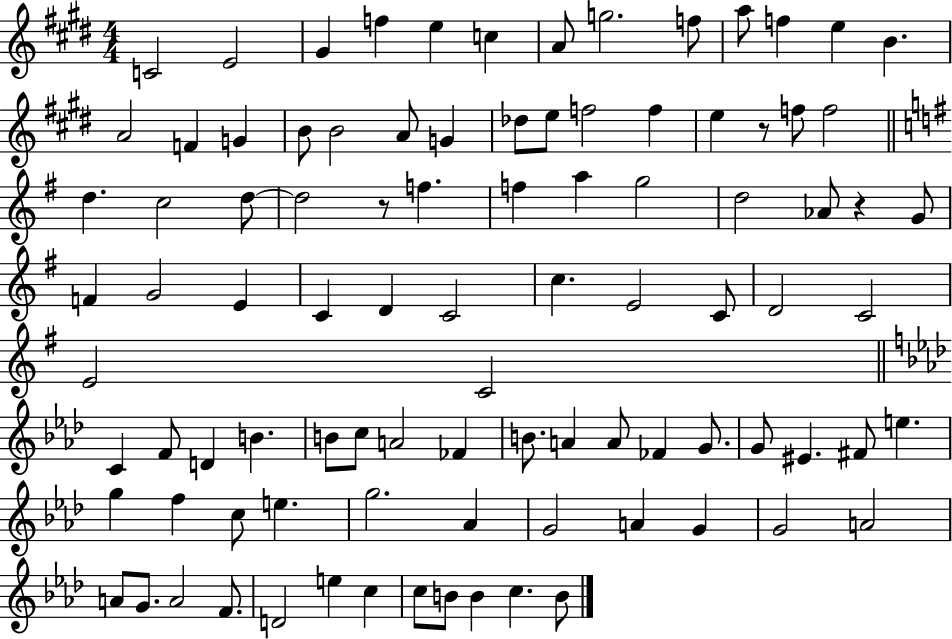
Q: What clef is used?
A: treble